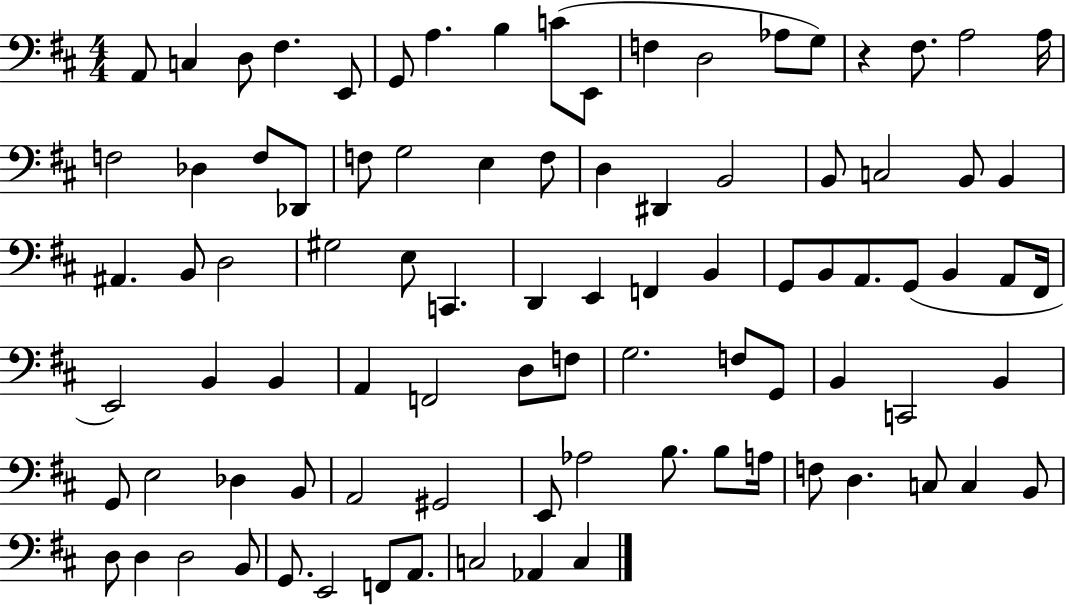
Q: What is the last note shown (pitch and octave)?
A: C3